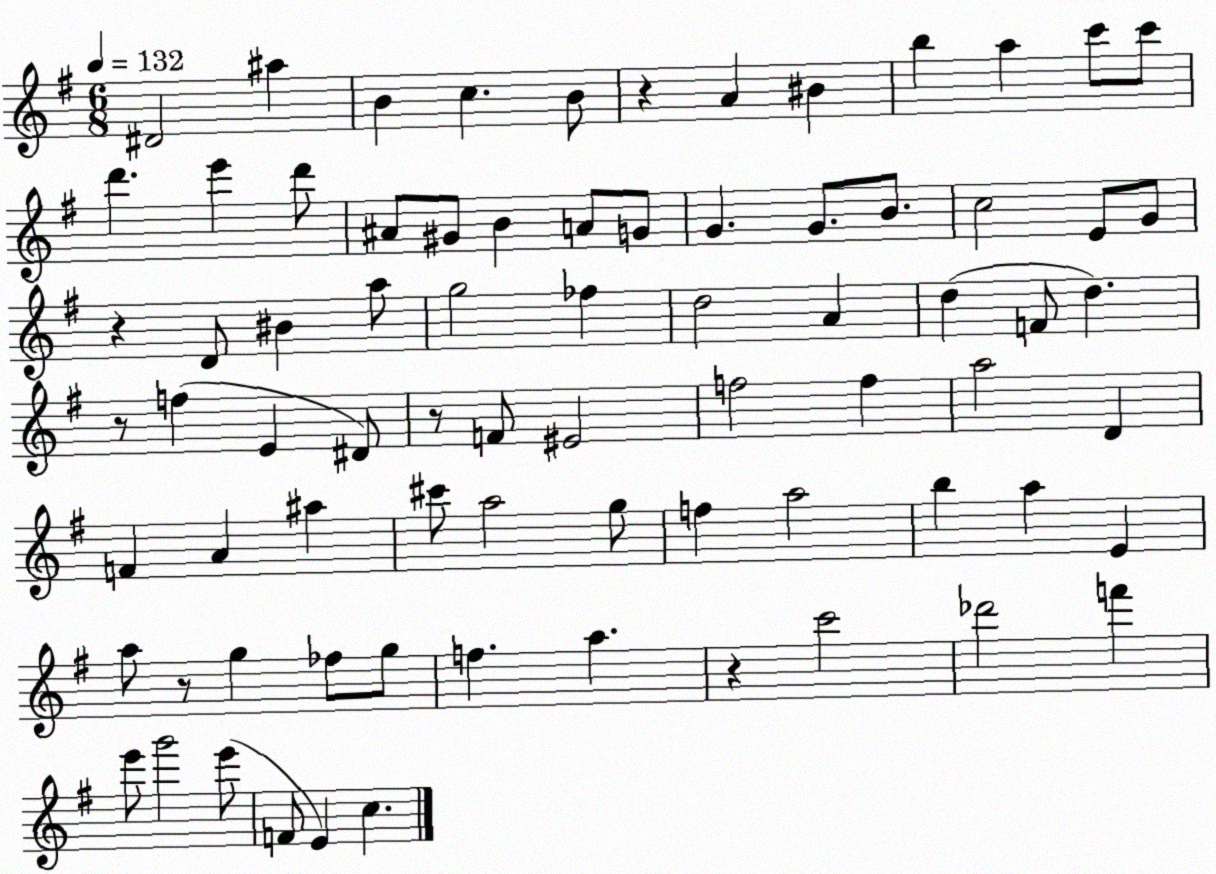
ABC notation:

X:1
T:
M:6/8
L:1/8
Q:1/4=132
K:G
^D4 ^a2 | B2 c3 B | z2 A2 ^B2 | b2 a2 c' c' |
d'3 e'2 d' | ^A ^G B2 =A =G | G3 G3/2 B3/2 | c4 E G |
z2 D ^B2 a | g4 _f2 | d4 A2 | (d2 =F d3) |
z (=f2 E2 ^D) | z =F ^E4 | =f4 =f2 | a4 D2 |
=F2 A2 ^a2 | ^c' a4 g | =f2 a4 | b2 a2 E2 |
a z g2 _f g | =f3 a3 | z2 c'4 | _d'4 =f'2 |
e' g'4 (e' | =F E2) c3 |]